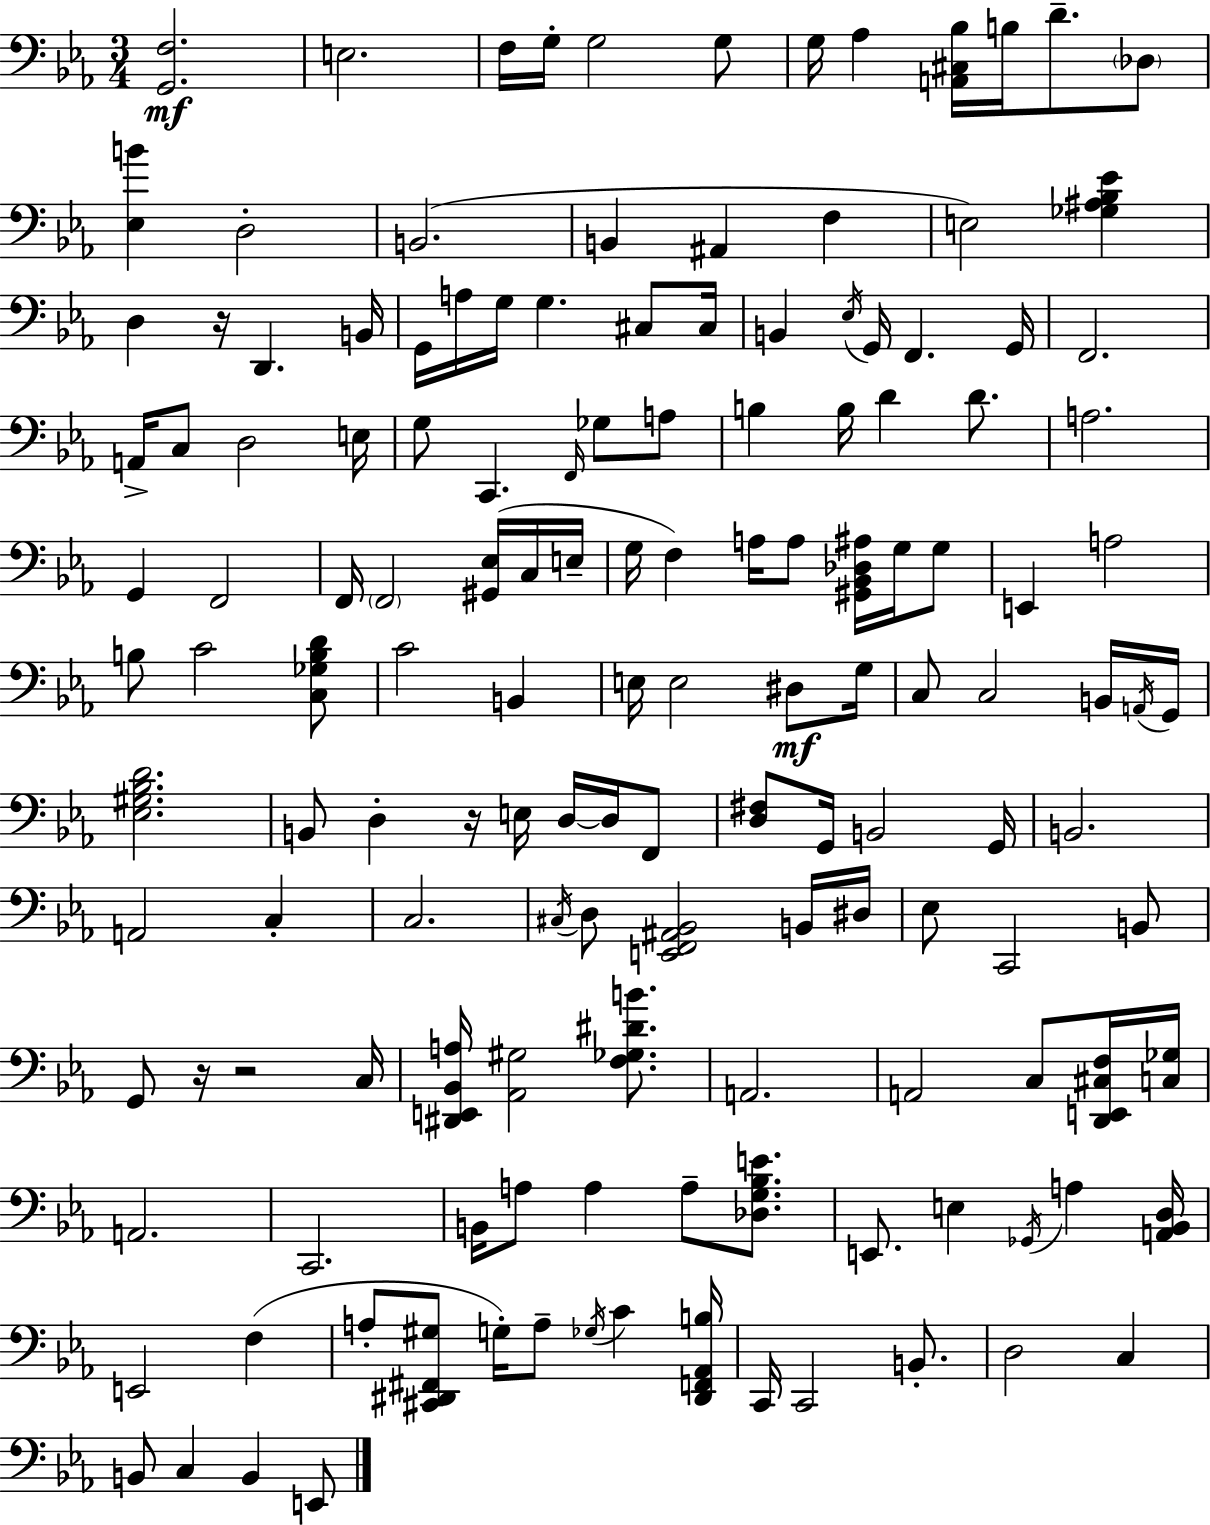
{
  \clef bass
  \numericTimeSignature
  \time 3/4
  \key ees \major
  <g, f>2.\mf | e2. | f16 g16-. g2 g8 | g16 aes4 <a, cis bes>16 b16 d'8.-- \parenthesize des8 | \break <ees b'>4 d2-. | b,2.( | b,4 ais,4 f4 | e2) <ges ais bes ees'>4 | \break d4 r16 d,4. b,16 | g,16 a16 g16 g4. cis8 cis16 | b,4 \acciaccatura { ees16 } g,16 f,4. g,16 | f,2. | \break a,16-> c8 d2 e16 | g8 c,4. \grace { f,16 } ges8 a8 | b4 b16 d'4 d'8. | a2. | \break g,4 f,2 | f,16 \parenthesize f,2 <gis, ees>16( c16 e16-- | g16 f4) a16 a8 <gis, bes, des ais>16 g16 g8 | e,4 a2 | \break b8 c'2 <c ges b d'>8 | c'2 b,4 | e16 e2 dis8\mf g16 | c8 c2 b,16 \acciaccatura { a,16 } g,16 | \break <ees gis bes d'>2. | b,8 d4-. r16 e16 d16~ d16 f,8 | <d fis>8 g,16 b,2 g,16 | b,2. | \break a,2 c4-. | c2. | \acciaccatura { cis16 } d8 <e, f, ais, bes,>2 b,16 dis16 | ees8 c,2 b,8 | \break g,8 r16 r2 c16 | <dis, e, bes, a>16 <aes, gis>2 <f ges dis' b'>8. | a,2. | a,2 c8 <d, e, cis f>16 <c ges>16 | \break a,2. | c,2. | b,16 a8 a4 a8-- <des g bes e'>8. | e,8. e4 \acciaccatura { ges,16 } a4 <a, bes, d>16 | \break e,2 f4( | a8-. <cis, dis, fis, gis>8 g16-.) a8-- \acciaccatura { ges16 } c'4 <dis, f, aes, b>16 | c,16 c,2 b,8.-. | d2 c4 | \break b,8 c4 b,4 e,8 | \bar "|."
}